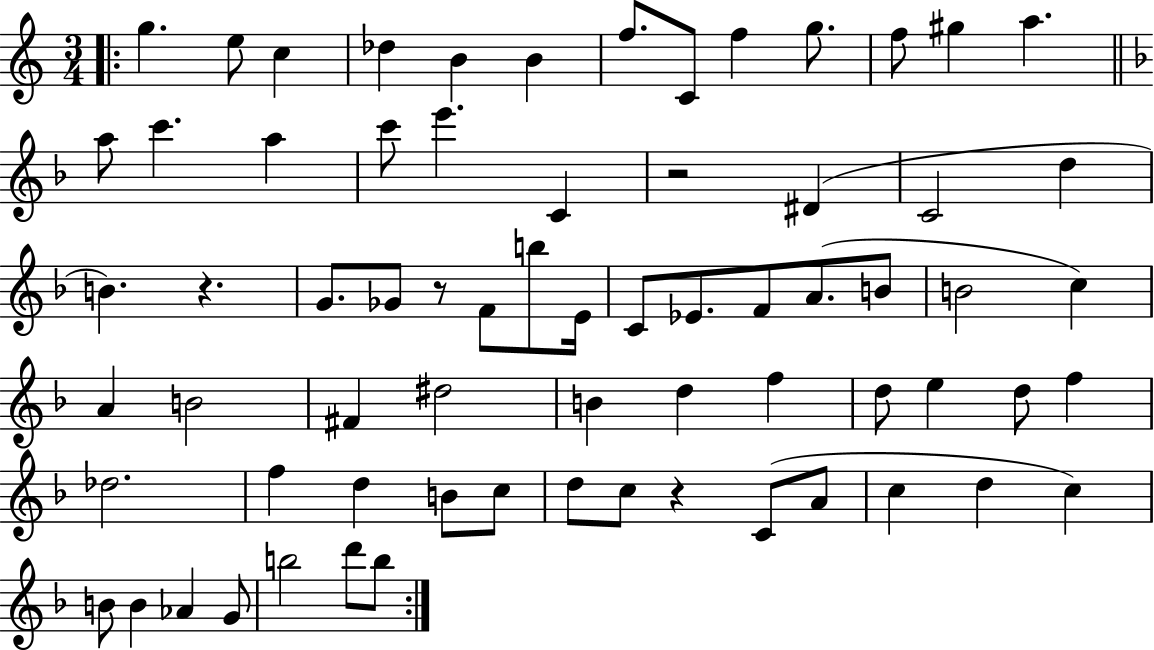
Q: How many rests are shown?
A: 4